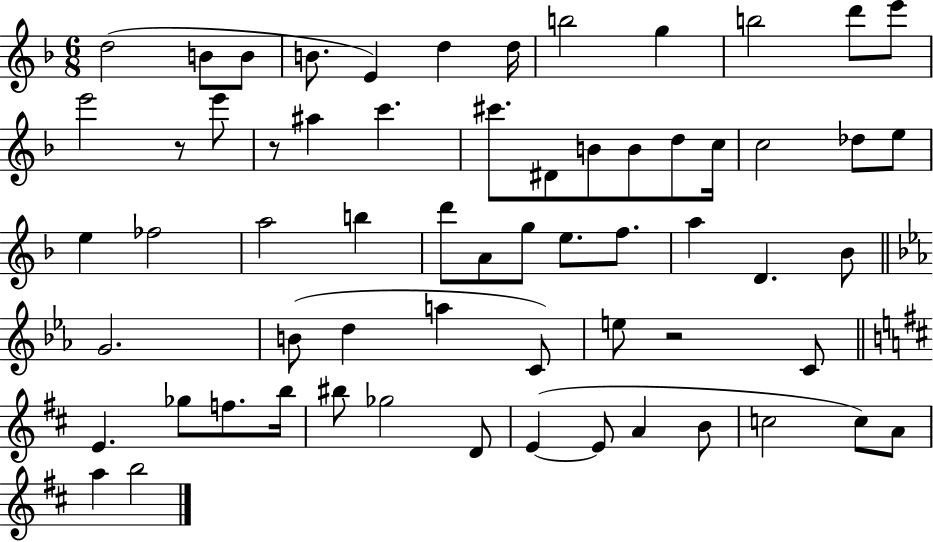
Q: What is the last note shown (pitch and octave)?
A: B5